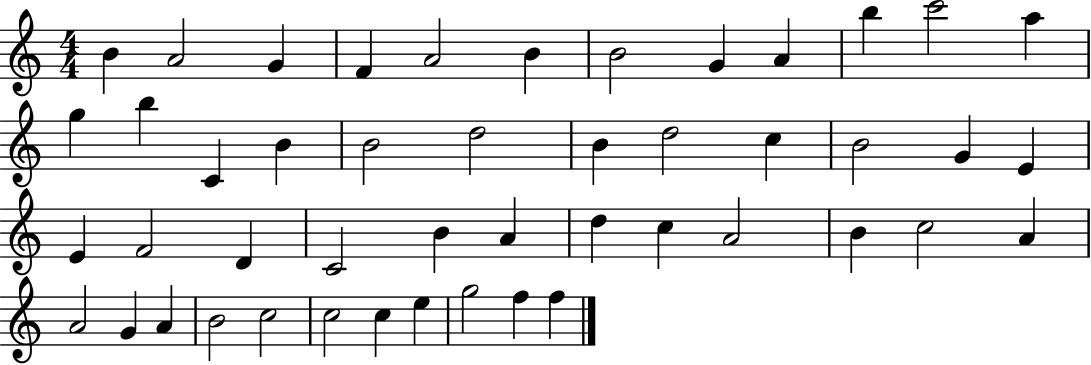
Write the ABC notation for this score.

X:1
T:
M:4/4
L:1/8
K:C
B2 A4 G2 | F2 A4 B2 | B4 G2 A2 | b2 c'4 a2 |
g2 b2 C2 B2 | B4 d4 | B2 d4 c2 | B4 G2 E2 |
E2 F4 D2 | C4 B2 A2 | d2 c2 A4 | B2 c4 A2 |
A4 G2 A2 | B4 c4 | c4 c2 e2 | g4 f2 f2 |]